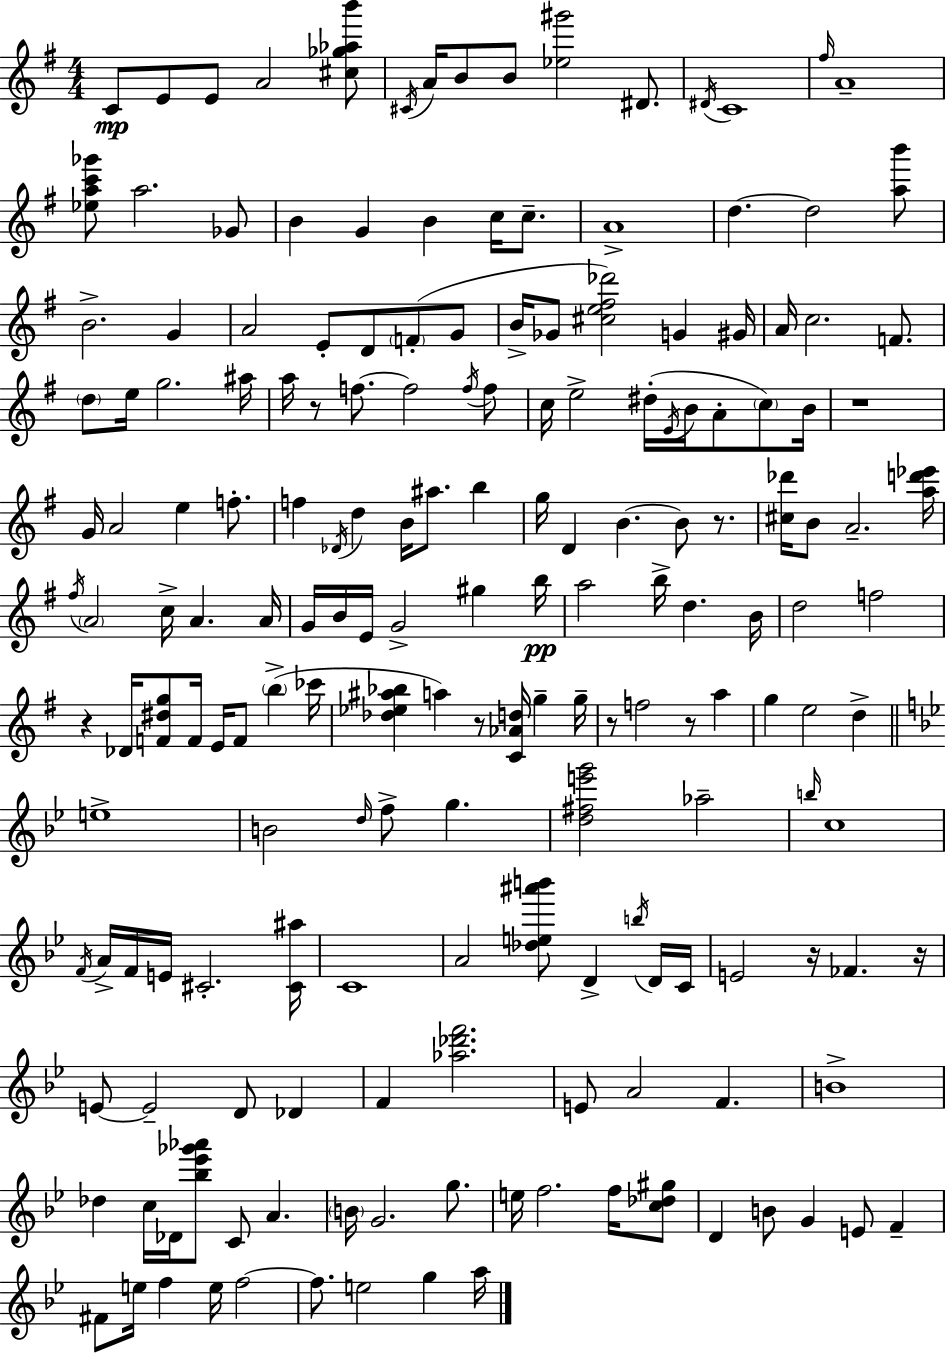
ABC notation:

X:1
T:
M:4/4
L:1/8
K:Em
!mp!C E E A4 [^c_g_ab'] | {/^C/2} A/2 B B [_e^g']4 ^D3/2 | {/^D/2} C8 | {f/2} !tenuto!A8 |
[_eac'_g'] a6 _G | B2 G2 B2 c/2 !tenuto!c3/2 | !accent!A8 | d3- d4 [ab'] |
!accent!B6 G2 | A4 .E D (.=F G | !accent!B/2 _G [^cef_d']4) =G2 ^G/2 | A/2 c6 =F3/2 |
d e/2 g6 ^a/2 | a/2 z =f3/2- =f4 {/=f/2} =f | c/2 !accent!e4 (.^d/2 {/E/2} B/2 .A c) B/2 | z8 |
G/2 A4 e2 .=f3/2 | =f2 {/_D/2} =d2 B/2 ^a3/2 b2 | g/2 D2 B3- B z3/2 | [^c_d']/2 B !tenuto!A6 [a=d'_e']/2 |
{/f/2} A4 !accent!c/2 A3 A/2 | G/2 B/2 E/2 !accent!G4 ^g2 !pp!b/2 | a4 !accent!b/2 d3 B/2 | d4 =f4 |
z2 _D/2 [=F^dg] =F/2 E/2 =F (!accent!b2 _c'/2 | [_d_e^a_b]2 =a2) z [C_A=d]/2 !tenuto!g2 !tenuto!g/2 | z =f4 z a2 | g2 e4 !accent!d2 ||
K:Bb
!accent!=e8 | =B4 {d/2} !accent!f g3 | [d^f=e'g']4 !tenuto!_a4 | {=b/2} c8 |
{/F/2} !accent!A/2 F/2 =E/2 .^C6 [^C^a]/2 | C8 | A4 [_d=e^a'=b'] !accent!=D2 {/=b/2} =D/2 C/2 | =E4 z/2 _F3 z/2 |
=E- !tenuto!=E4 D _D2 | F2 [_a_d'f']6 | =E A4 F3 | !accent!=B8 |
_d2 c/2 _D/2 [be'_g'_a'] C =A3 | =B/2 G6 g3/2 | =e/2 f6 f/2 [c_d^g] | D2 =B G2 =E !tenuto!F2 |
^F =e/2 =f2 =e/2 =f4- | f3/2 =e4 g2 a/2 |]